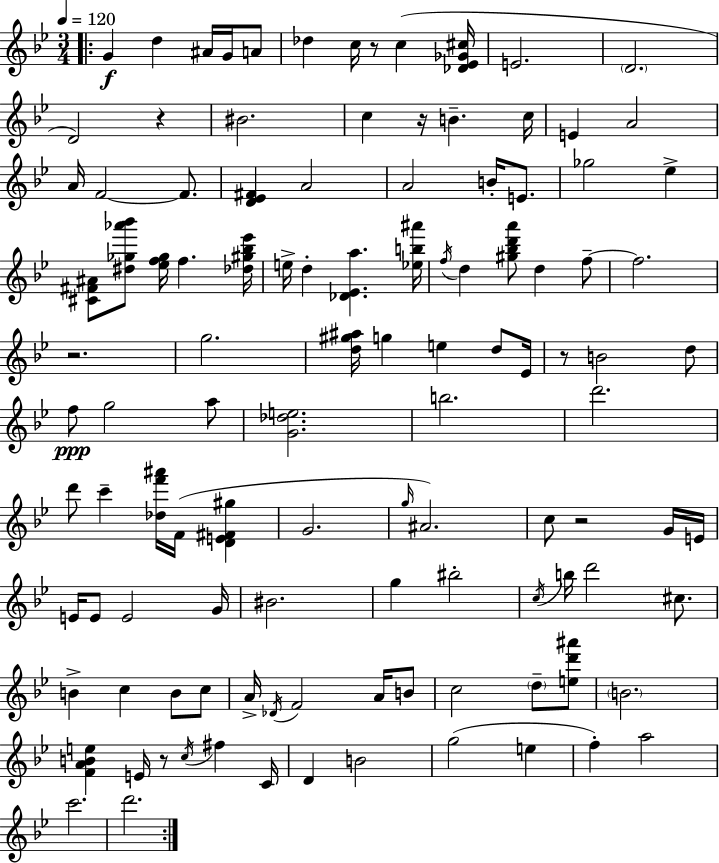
G4/q D5/q A#4/s G4/s A4/e Db5/q C5/s R/e C5/q [Db4,Eb4,Gb4,C#5]/s E4/h. D4/h. D4/h R/q B#4/h. C5/q R/s B4/q. C5/s E4/q A4/h A4/s F4/h F4/e. [D4,Eb4,F#4]/q A4/h A4/h B4/s E4/e. Gb5/h Eb5/q [C#4,F#4,A#4]/e [D#5,Gb5,Ab6,Bb6]/e [Eb5,F5,Gb5]/s F5/q. [Db5,G#5,Bb5,Eb6]/s E5/s D5/q [Db4,Eb4,A5]/q. [Eb5,B5,A#6]/s {F5/s} D5/q [G#5,Bb5,D6,A6]/e D5/q F5/e F5/h. R/h. G5/h. [D5,G#5,A#5]/s G5/q E5/q D5/e Eb4/s R/e B4/h D5/e F5/e G5/h A5/e [G4,Db5,E5]/h. B5/h. D6/h. D6/e C6/q [Db5,F6,A#6]/s F4/s [D4,E4,F#4,G#5]/q G4/h. {G5/s} A#4/h. C5/e R/h G4/s E4/s E4/s E4/e E4/h G4/s B#4/h. G5/q B#5/h {C5/s} B5/s D6/h C#5/e. B4/q C5/q B4/e C5/e A4/s {Db4/s} F4/h A4/s B4/e C5/h D5/e [E5,D6,A#6]/e B4/h. [F4,A4,B4,E5]/q E4/s R/e {C5/s} F#5/q C4/s D4/q B4/h G5/h E5/q F5/q A5/h C6/h. D6/h.